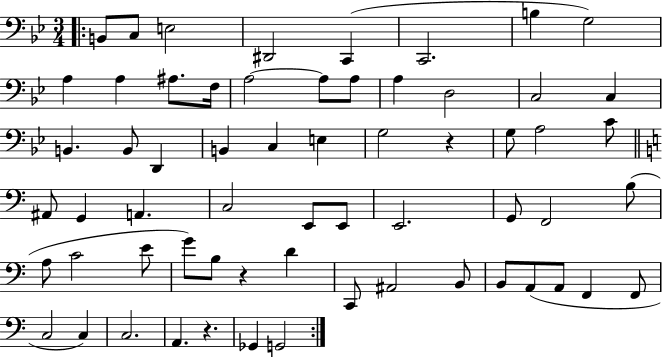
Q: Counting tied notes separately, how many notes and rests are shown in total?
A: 62